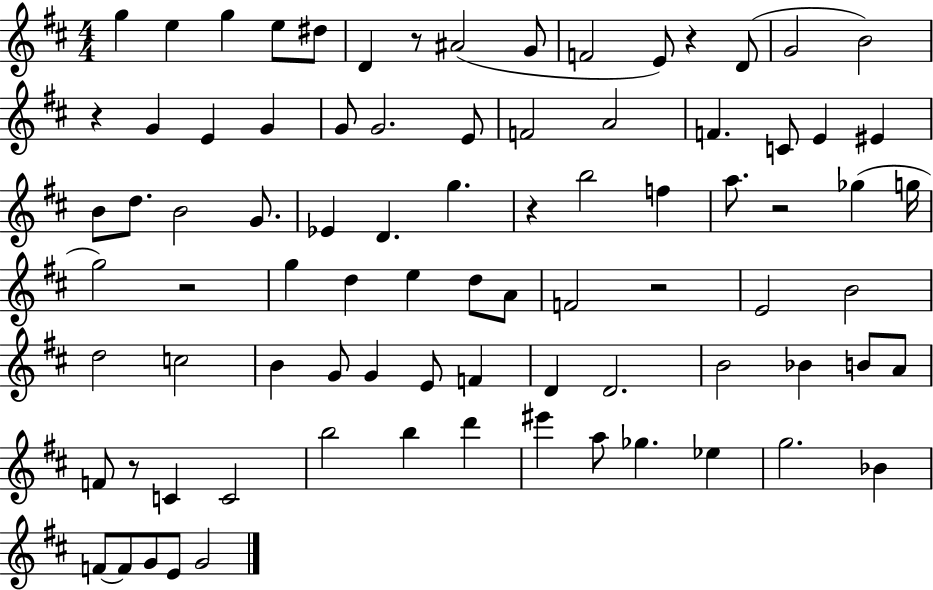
{
  \clef treble
  \numericTimeSignature
  \time 4/4
  \key d \major
  g''4 e''4 g''4 e''8 dis''8 | d'4 r8 ais'2( g'8 | f'2 e'8) r4 d'8( | g'2 b'2) | \break r4 g'4 e'4 g'4 | g'8 g'2. e'8 | f'2 a'2 | f'4. c'8 e'4 eis'4 | \break b'8 d''8. b'2 g'8. | ees'4 d'4. g''4. | r4 b''2 f''4 | a''8. r2 ges''4( g''16 | \break g''2) r2 | g''4 d''4 e''4 d''8 a'8 | f'2 r2 | e'2 b'2 | \break d''2 c''2 | b'4 g'8 g'4 e'8 f'4 | d'4 d'2. | b'2 bes'4 b'8 a'8 | \break f'8 r8 c'4 c'2 | b''2 b''4 d'''4 | eis'''4 a''8 ges''4. ees''4 | g''2. bes'4 | \break f'8~ f'8 g'8 e'8 g'2 | \bar "|."
}